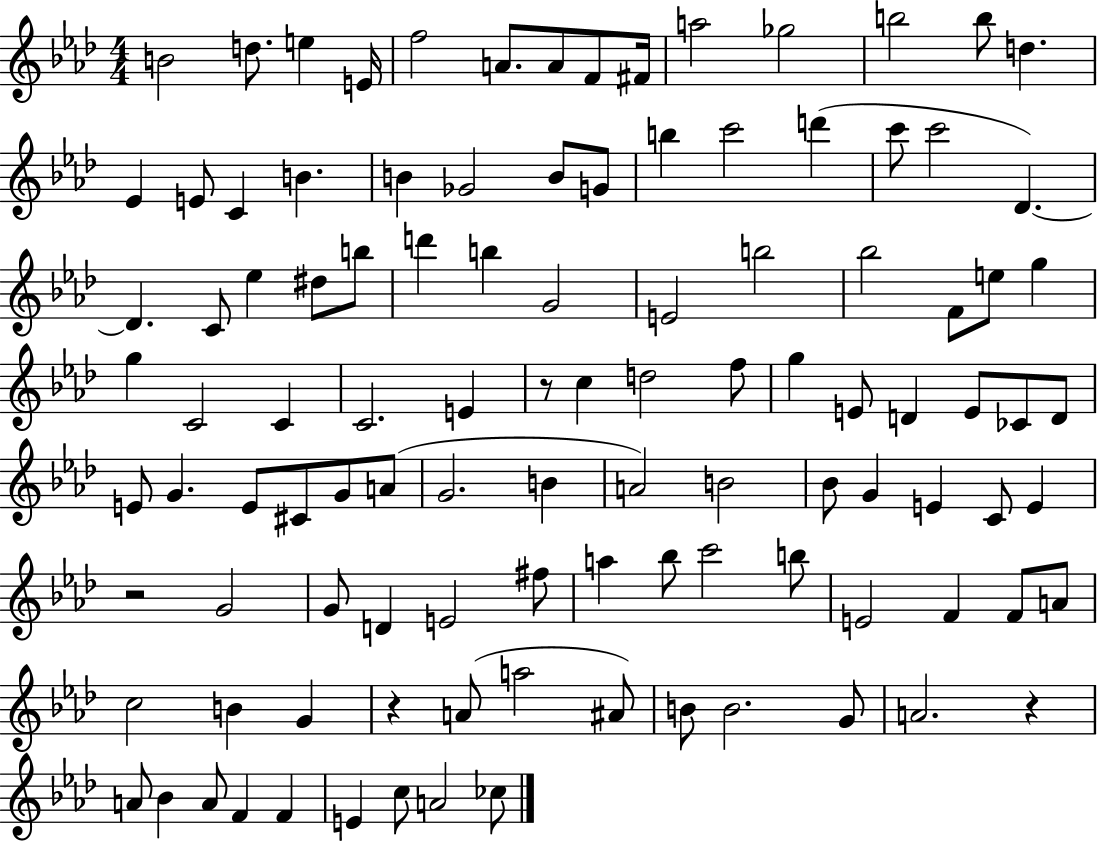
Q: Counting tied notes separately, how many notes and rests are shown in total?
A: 107